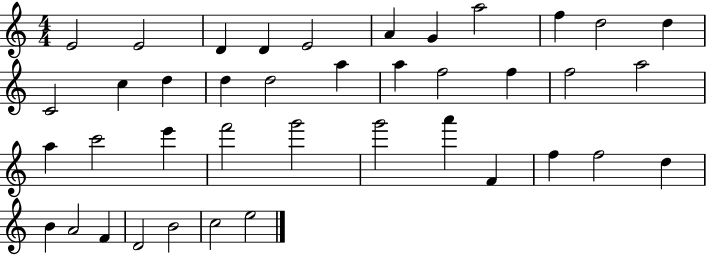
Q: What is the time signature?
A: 4/4